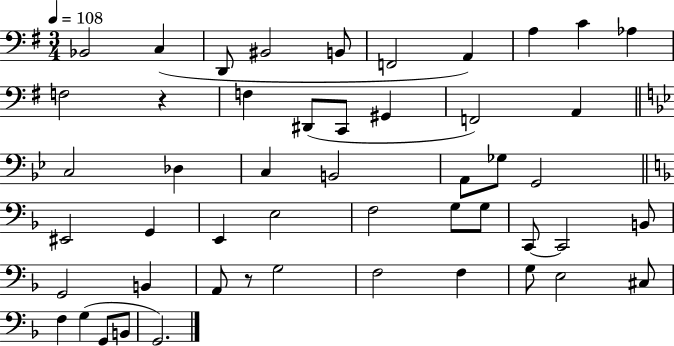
{
  \clef bass
  \numericTimeSignature
  \time 3/4
  \key g \major
  \tempo 4 = 108
  bes,2 c4( | d,8 bis,2 b,8 | f,2 a,4) | a4 c'4 aes4 | \break f2 r4 | f4 dis,8( c,8 gis,4 | f,2) a,4 | \bar "||" \break \key bes \major c2 des4 | c4 b,2 | a,8 ges8 g,2 | \bar "||" \break \key f \major eis,2 g,4 | e,4 e2 | f2 g8 g8 | c,8~ c,2 b,8 | \break g,2 b,4 | a,8 r8 g2 | f2 f4 | g8 e2 cis8 | \break f4 g4( g,8 b,8 | g,2.) | \bar "|."
}